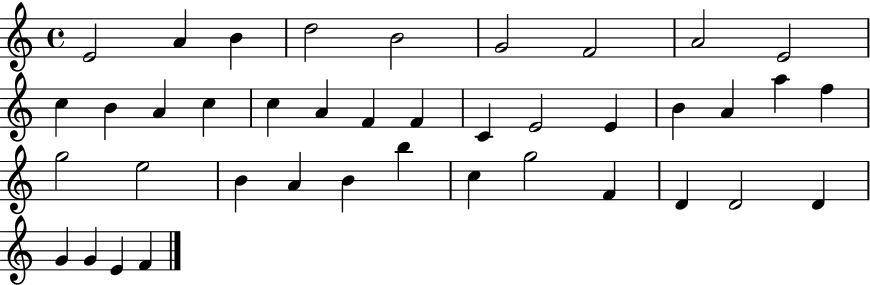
E4/h A4/q B4/q D5/h B4/h G4/h F4/h A4/h E4/h C5/q B4/q A4/q C5/q C5/q A4/q F4/q F4/q C4/q E4/h E4/q B4/q A4/q A5/q F5/q G5/h E5/h B4/q A4/q B4/q B5/q C5/q G5/h F4/q D4/q D4/h D4/q G4/q G4/q E4/q F4/q